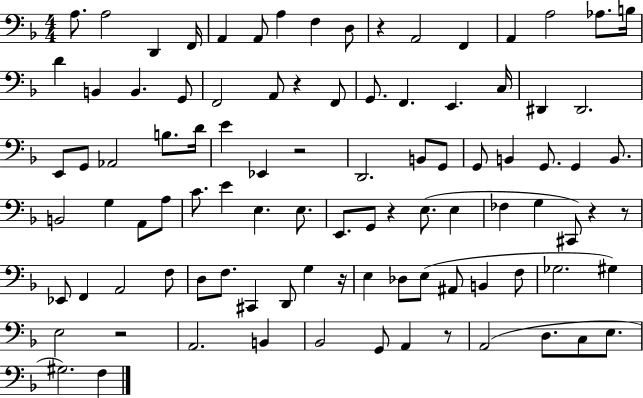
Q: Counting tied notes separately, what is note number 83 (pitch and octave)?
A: D3